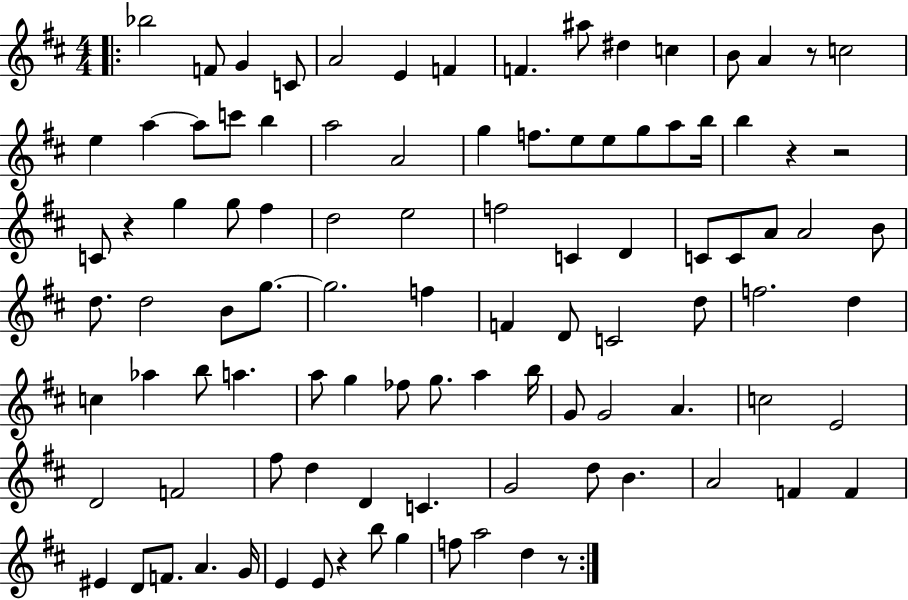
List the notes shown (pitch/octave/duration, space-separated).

Bb5/h F4/e G4/q C4/e A4/h E4/q F4/q F4/q. A#5/e D#5/q C5/q B4/e A4/q R/e C5/h E5/q A5/q A5/e C6/e B5/q A5/h A4/h G5/q F5/e. E5/e E5/e G5/e A5/e B5/s B5/q R/q R/h C4/e R/q G5/q G5/e F#5/q D5/h E5/h F5/h C4/q D4/q C4/e C4/e A4/e A4/h B4/e D5/e. D5/h B4/e G5/e. G5/h. F5/q F4/q D4/e C4/h D5/e F5/h. D5/q C5/q Ab5/q B5/e A5/q. A5/e G5/q Fb5/e G5/e. A5/q B5/s G4/e G4/h A4/q. C5/h E4/h D4/h F4/h F#5/e D5/q D4/q C4/q. G4/h D5/e B4/q. A4/h F4/q F4/q E#4/q D4/e F4/e. A4/q. G4/s E4/q E4/e R/q B5/e G5/q F5/e A5/h D5/q R/e